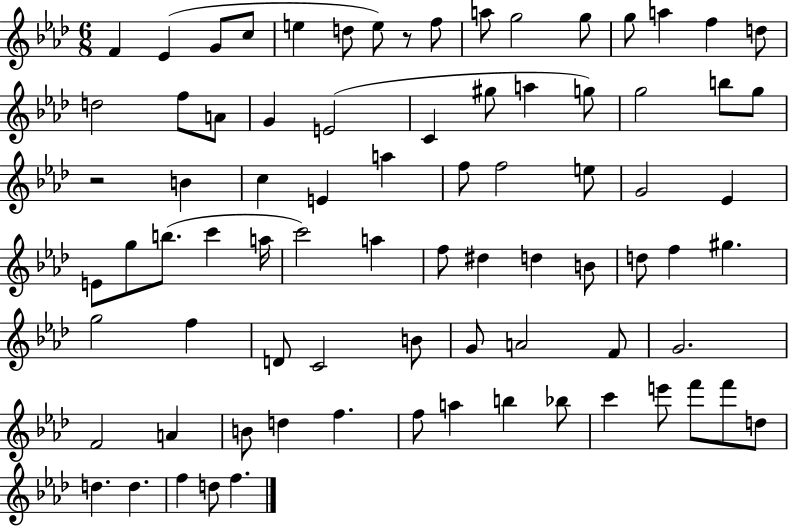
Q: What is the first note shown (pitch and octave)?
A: F4